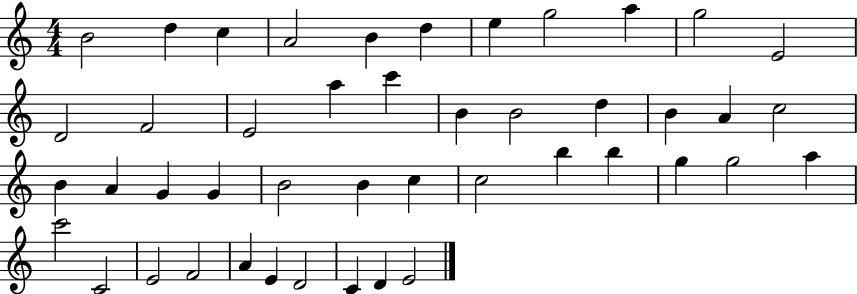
X:1
T:
M:4/4
L:1/8
K:C
B4 d2 c2 | A4 B2 d2 | e2 g4 a2 | g4 E4 |
D4 F4 | E4 a2 c'2 | B2 B4 d2 | B2 A2 c4 |
B2 A2 G2 G2 | B4 B2 c2 | c4 b2 b2 | g2 g4 a2 |
c'4 C4 | E4 F4 | A2 E2 D4 | C2 D2 E4 |]